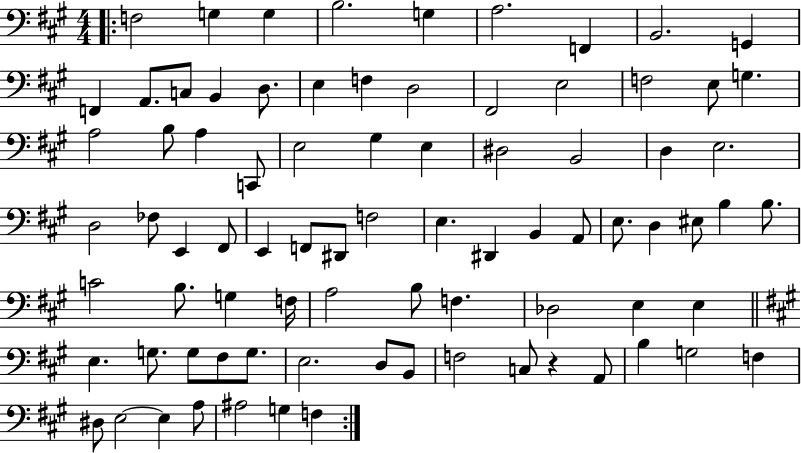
{
  \clef bass
  \numericTimeSignature
  \time 4/4
  \key a \major
  \repeat volta 2 { \bar ".|:" f2 g4 g4 | b2. g4 | a2. f,4 | b,2. g,4 | \break f,4 a,8. c8 b,4 d8. | e4 f4 d2 | fis,2 e2 | f2 e8 g4. | \break a2 b8 a4 c,8 | e2 gis4 e4 | dis2 b,2 | d4 e2. | \break d2 fes8 e,4 fis,8 | e,4 f,8 dis,8 f2 | e4. dis,4 b,4 a,8 | e8. d4 eis8 b4 b8. | \break c'2 b8. g4 f16 | a2 b8 f4. | des2 e4 e4 | \bar "||" \break \key a \major e4. g8. g8 fis8 g8. | e2. d8 b,8 | f2 c8 r4 a,8 | b4 g2 f4 | \break dis8 e2~ e4 a8 | ais2 g4 f4 | }
}